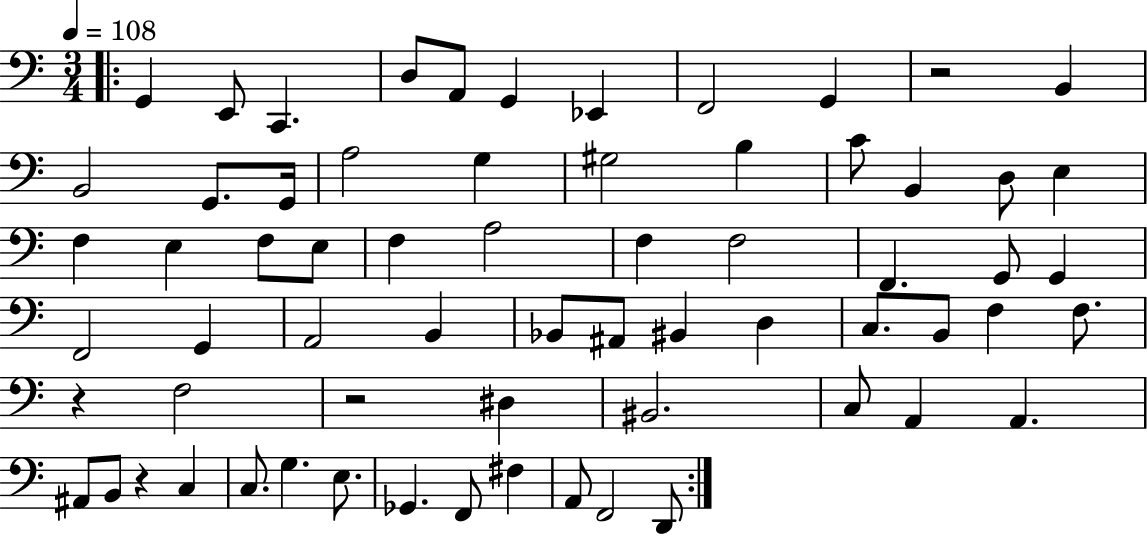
G2/q E2/e C2/q. D3/e A2/e G2/q Eb2/q F2/h G2/q R/h B2/q B2/h G2/e. G2/s A3/h G3/q G#3/h B3/q C4/e B2/q D3/e E3/q F3/q E3/q F3/e E3/e F3/q A3/h F3/q F3/h F2/q. G2/e G2/q F2/h G2/q A2/h B2/q Bb2/e A#2/e B#2/q D3/q C3/e. B2/e F3/q F3/e. R/q F3/h R/h D#3/q B#2/h. C3/e A2/q A2/q. A#2/e B2/e R/q C3/q C3/e. G3/q. E3/e. Gb2/q. F2/e F#3/q A2/e F2/h D2/e